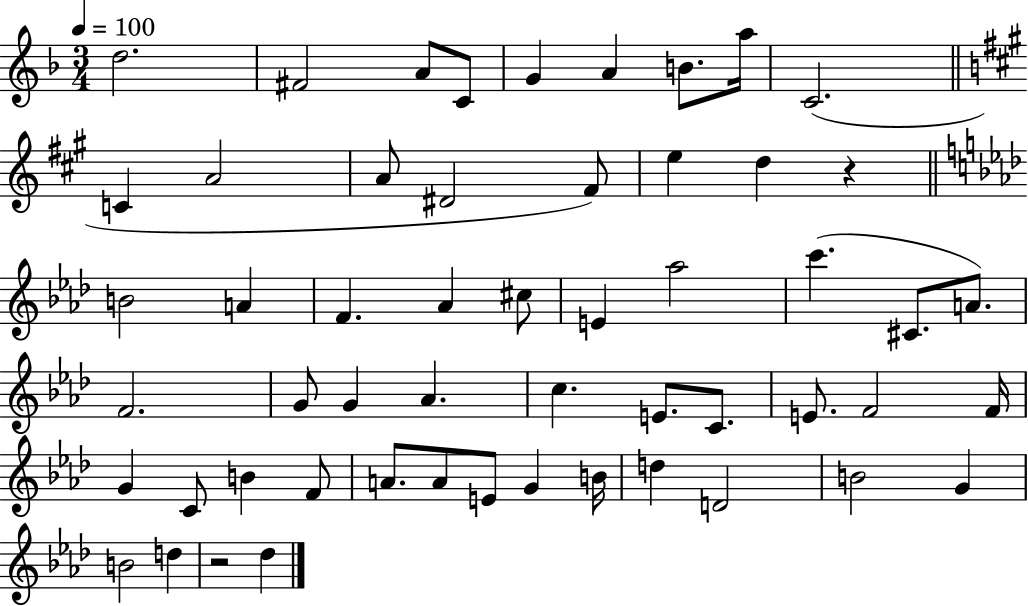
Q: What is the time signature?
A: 3/4